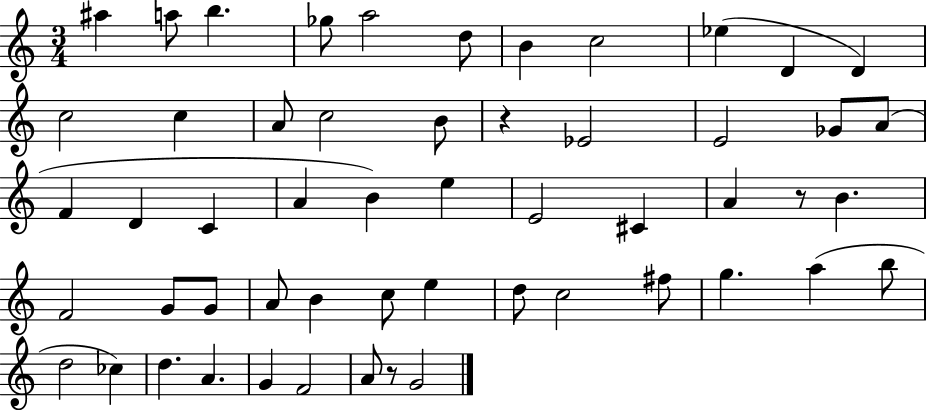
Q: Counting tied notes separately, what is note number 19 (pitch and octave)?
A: Gb4